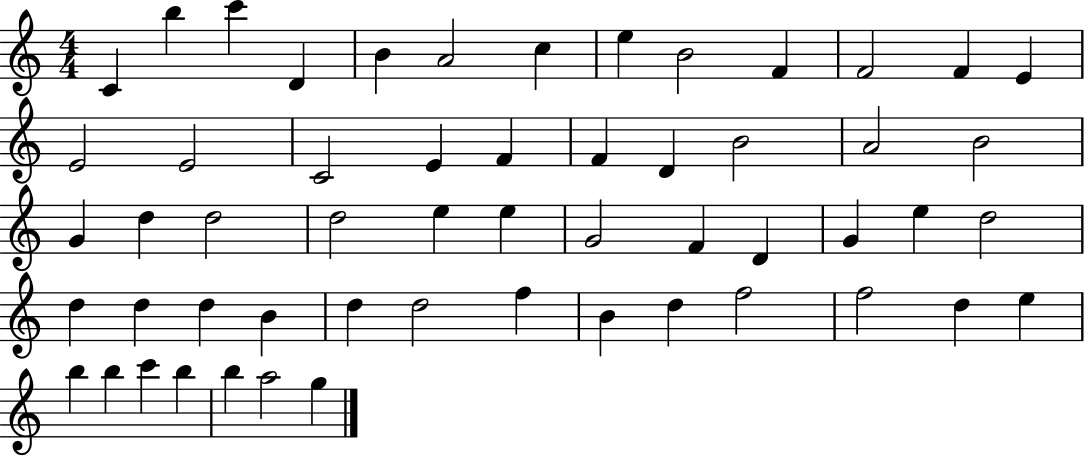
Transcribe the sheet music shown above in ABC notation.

X:1
T:
M:4/4
L:1/8
K:C
C2 b2 c'2 D2 | B2 A4 c2 | e2 B4 F2 | F4 F2 E2 |
E4 E4 | C4 E2 F2 | F2 D2 B4 | A4 B4 |
G2 d2 d4 | d4 e2 e2 | G4 F2 D2 | G2 e2 d4 |
d2 d2 d2 B2 | d2 d4 f2 | B2 d2 f4 | f4 d2 e2 |
b2 b2 c'2 b2 | b2 a4 g2 |]